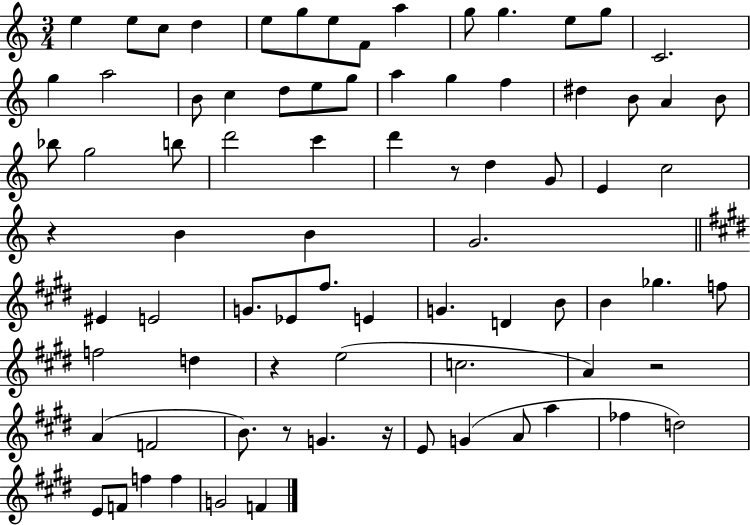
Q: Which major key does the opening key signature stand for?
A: C major